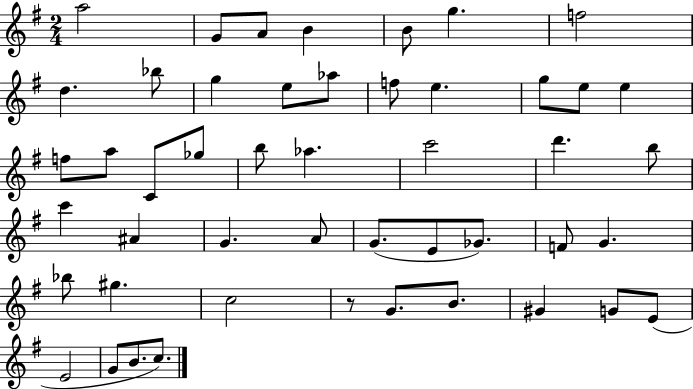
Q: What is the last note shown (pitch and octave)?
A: C5